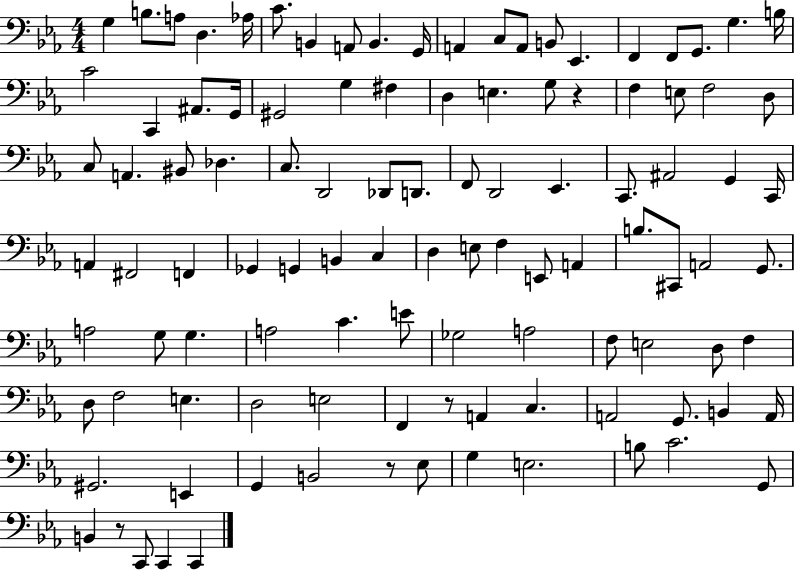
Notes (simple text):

G3/q B3/e. A3/e D3/q. Ab3/s C4/e. B2/q A2/e B2/q. G2/s A2/q C3/e A2/e B2/e Eb2/q. F2/q F2/e G2/e. G3/q. B3/s C4/h C2/q A#2/e. G2/s G#2/h G3/q F#3/q D3/q E3/q. G3/e R/q F3/q E3/e F3/h D3/e C3/e A2/q. B#2/e Db3/q. C3/e. D2/h Db2/e D2/e. F2/e D2/h Eb2/q. C2/e. A#2/h G2/q C2/s A2/q F#2/h F2/q Gb2/q G2/q B2/q C3/q D3/q E3/e F3/q E2/e A2/q B3/e. C#2/e A2/h G2/e. A3/h G3/e G3/q. A3/h C4/q. E4/e Gb3/h A3/h F3/e E3/h D3/e F3/q D3/e F3/h E3/q. D3/h E3/h F2/q R/e A2/q C3/q. A2/h G2/e. B2/q A2/s G#2/h. E2/q G2/q B2/h R/e Eb3/e G3/q E3/h. B3/e C4/h. G2/e B2/q R/e C2/e C2/q C2/q